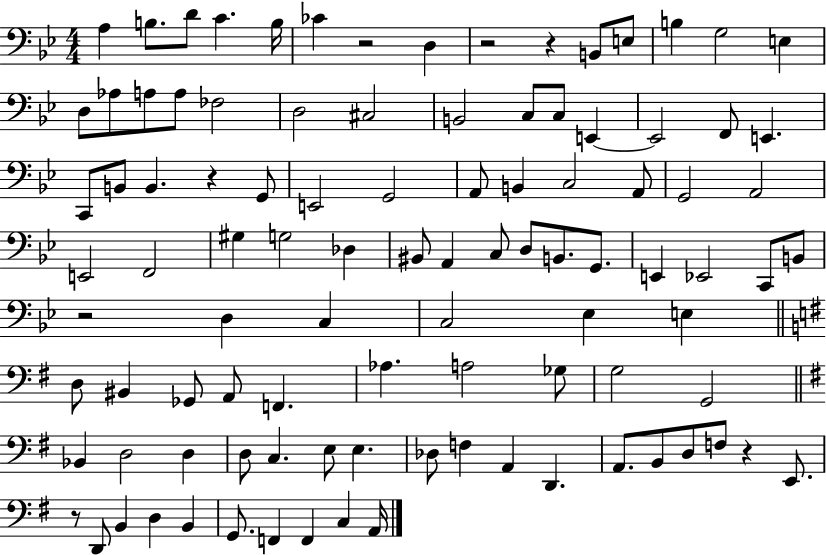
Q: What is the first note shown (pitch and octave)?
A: A3